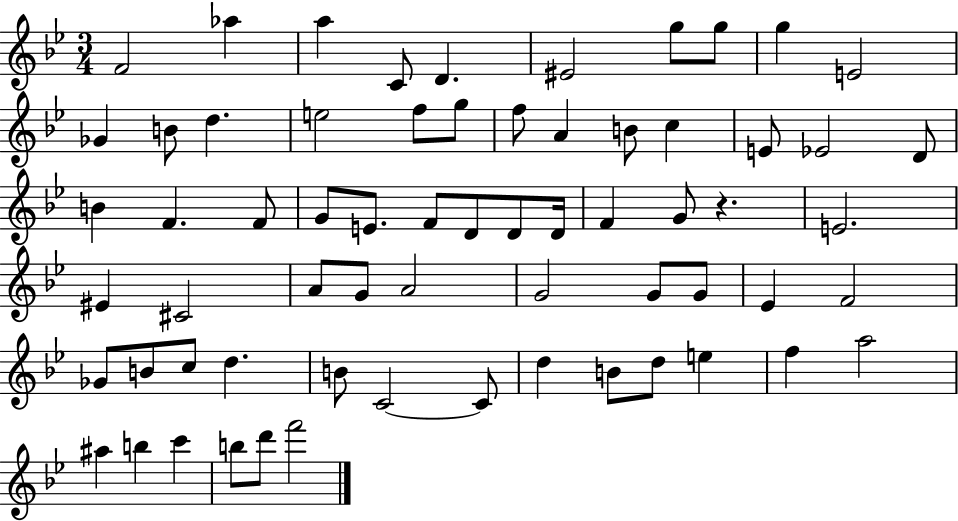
F4/h Ab5/q A5/q C4/e D4/q. E#4/h G5/e G5/e G5/q E4/h Gb4/q B4/e D5/q. E5/h F5/e G5/e F5/e A4/q B4/e C5/q E4/e Eb4/h D4/e B4/q F4/q. F4/e G4/e E4/e. F4/e D4/e D4/e D4/s F4/q G4/e R/q. E4/h. E#4/q C#4/h A4/e G4/e A4/h G4/h G4/e G4/e Eb4/q F4/h Gb4/e B4/e C5/e D5/q. B4/e C4/h C4/e D5/q B4/e D5/e E5/q F5/q A5/h A#5/q B5/q C6/q B5/e D6/e F6/h